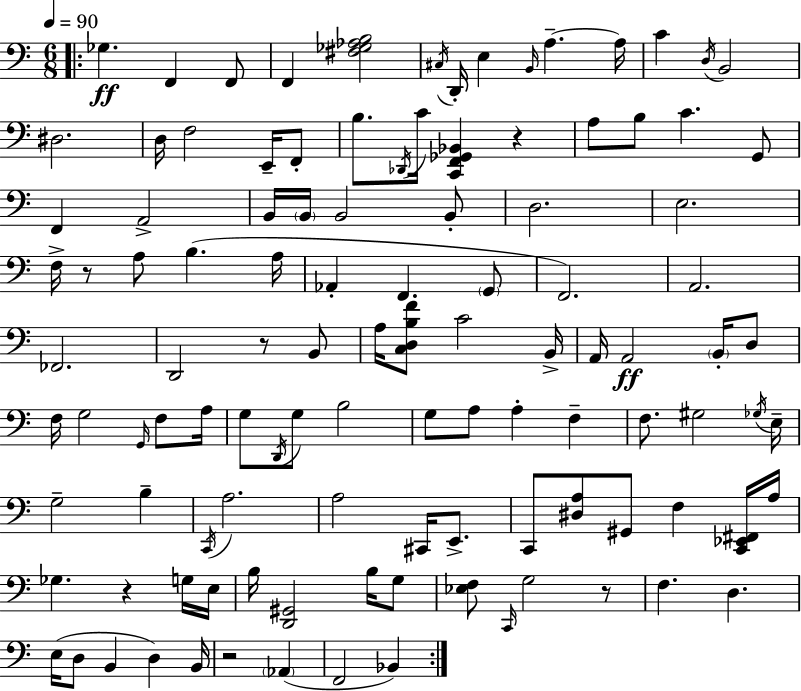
Gb3/q. F2/q F2/e F2/q [F#3,Gb3,Ab3,B3]/h {C#3/s} D2/s E3/q {B2/s} A3/q. A3/s C4/q {D3/s} B2/h D#3/h. D3/s F3/h E2/s F2/e B3/e. {Db2/s} C4/s [C2,F2,Gb2,Bb2]/q R/q A3/e B3/e C4/q. G2/e F2/q A2/h B2/s B2/s B2/h B2/e D3/h. E3/h. F3/s R/e A3/e B3/q. A3/s Ab2/q F2/q. G2/e F2/h. A2/h. Fb2/h. D2/h R/e B2/e A3/s [C3,D3,B3,F4]/e C4/h B2/s A2/s A2/h B2/s D3/e F3/s G3/h {G2/s} F3/e A3/s G3/e {D2/s} G3/e B3/h G3/e A3/e A3/q F3/q F3/e. G#3/h {Gb3/s} E3/s G3/h B3/q {C2/s} A3/h. A3/h C#2/s E2/e. C2/e [D#3,A3]/e G#2/e F3/q [C2,Eb2,F#2]/s A3/s Gb3/q. R/q G3/s E3/s B3/s [D2,G#2]/h B3/s G3/e [Eb3,F3]/e {C2/s} G3/h R/e F3/q. D3/q. E3/s D3/e B2/q D3/q B2/s R/h Ab2/q F2/h Bb2/q